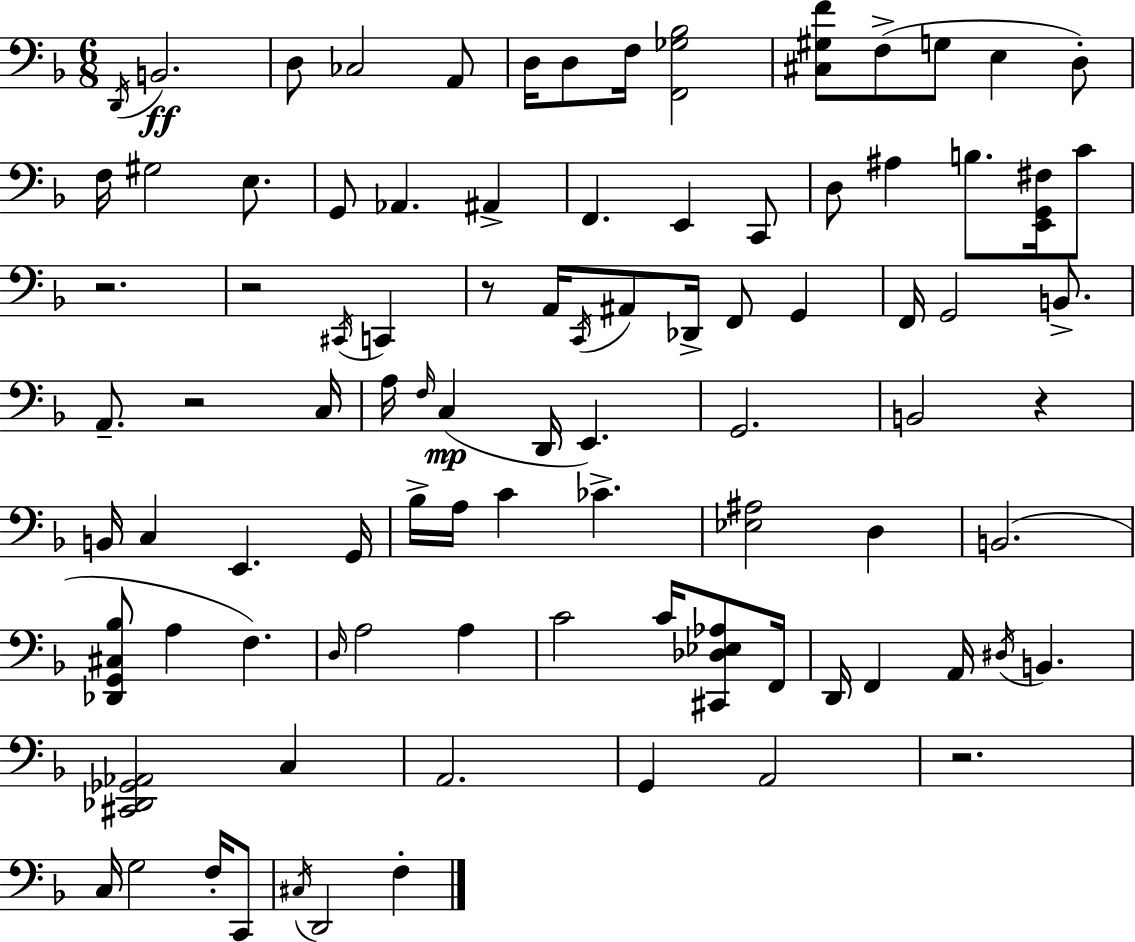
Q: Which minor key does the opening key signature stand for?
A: D minor